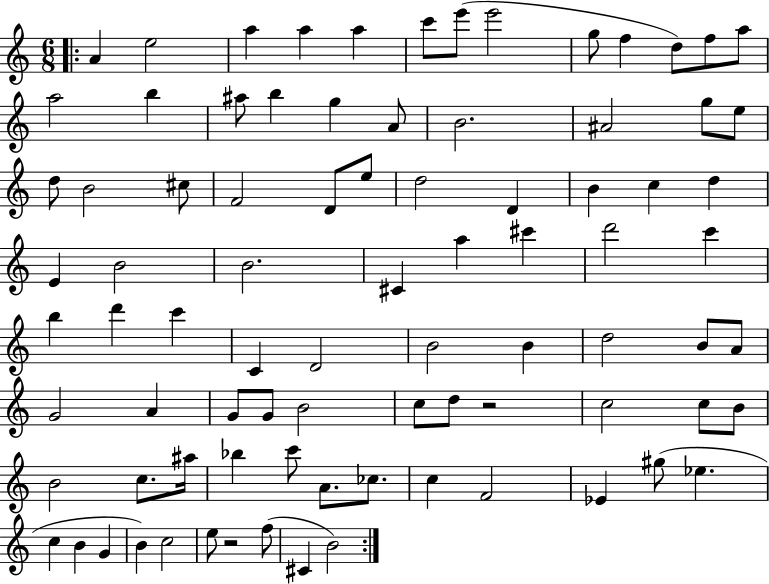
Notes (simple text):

A4/q E5/h A5/q A5/q A5/q C6/e E6/e E6/h G5/e F5/q D5/e F5/e A5/e A5/h B5/q A#5/e B5/q G5/q A4/e B4/h. A#4/h G5/e E5/e D5/e B4/h C#5/e F4/h D4/e E5/e D5/h D4/q B4/q C5/q D5/q E4/q B4/h B4/h. C#4/q A5/q C#6/q D6/h C6/q B5/q D6/q C6/q C4/q D4/h B4/h B4/q D5/h B4/e A4/e G4/h A4/q G4/e G4/e B4/h C5/e D5/e R/h C5/h C5/e B4/e B4/h C5/e. A#5/s Bb5/q C6/e A4/e. Cb5/e. C5/q F4/h Eb4/q G#5/e Eb5/q. C5/q B4/q G4/q B4/q C5/h E5/e R/h F5/e C#4/q B4/h